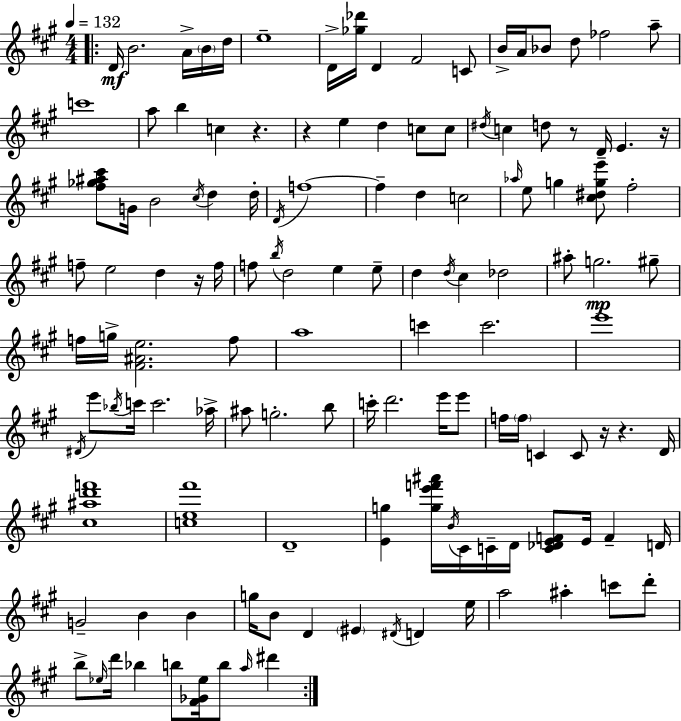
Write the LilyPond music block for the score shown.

{
  \clef treble
  \numericTimeSignature
  \time 4/4
  \key a \major
  \tempo 4 = 132
  \repeat volta 2 { \bar ".|:" d'16\mf b'2. a'16-> \parenthesize b'16 d''16 | e''1-- | d'16-> <ges'' des'''>16 d'4 fis'2 c'8 | b'16-> a'16 bes'8 d''8 fes''2 a''8-- | \break c'''1 | a''8 b''4 c''4 r4. | r4 e''4 d''4 c''8 c''8 | \acciaccatura { dis''16 } c''4 d''8 r8 d'16-- e'4. r16 | \break <fis'' ges'' ais'' cis'''>8 g'16 b'2 \acciaccatura { cis''16 } d''4 d''16-. | \acciaccatura { d'16 } f''1~ | f''4-- d''4 c''2 | \grace { aes''16 } e''8 g''4 <cis'' dis'' g'' e'''>8 fis''2-. | \break f''8-- e''2 d''4 r16 f''16 | f''8 \acciaccatura { b''16 } d''2 e''4 e''8-- | d''4 \acciaccatura { d''16 } cis''4 des''2 | ais''8-. g''2.\mp gis''8-- | \break f''16 g''16-> <fis' ais' e''>2. f''8 | a''1 | c'''4 c'''2. | e'''1 | \break \acciaccatura { dis'16 } e'''8 \acciaccatura { bes''16 } c'''16 c'''2. aes''16-> | ais''8 g''2.-. b''8 | c'''16-. d'''2. e'''16 e'''8 | f''16 \parenthesize f''16 c'4 c'8 r16 r4. d'16 | \break <cis'' ais'' d''' f'''>1 | <c'' e'' fis'''>1 | d'1-- | <e' g''>4 <g'' e''' f''' ais'''>16 \acciaccatura { b'16 } cis'16 c'16-- d'16 <c' des' e' f'>8 e'16 f'4-- d'16 | \break g'2-- b'4 b'4 | g''16 b'8 d'4 \parenthesize eis'4 \acciaccatura { dis'16 } d'4 e''16 | a''2 ais''4-. c'''8 d'''8-. | b''8-> \grace { ees''16 } d'''16 bes''4 b''8 <fis' ges' ees''>16 b''8 \grace { a''16 } dis'''4 | \break }
}